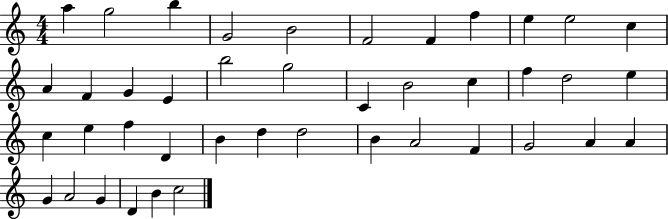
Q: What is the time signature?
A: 4/4